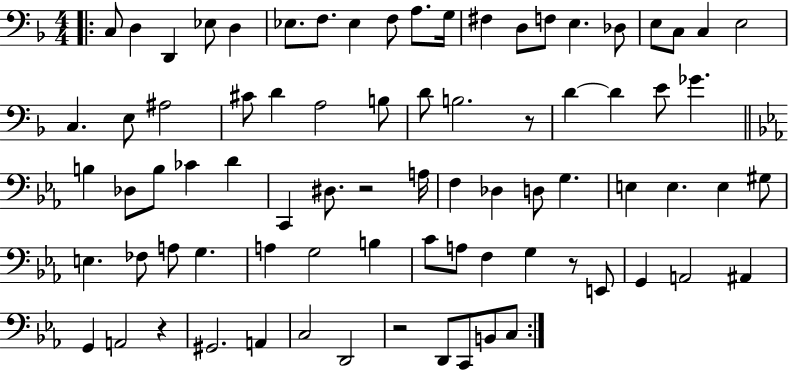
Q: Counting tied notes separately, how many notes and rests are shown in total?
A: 79